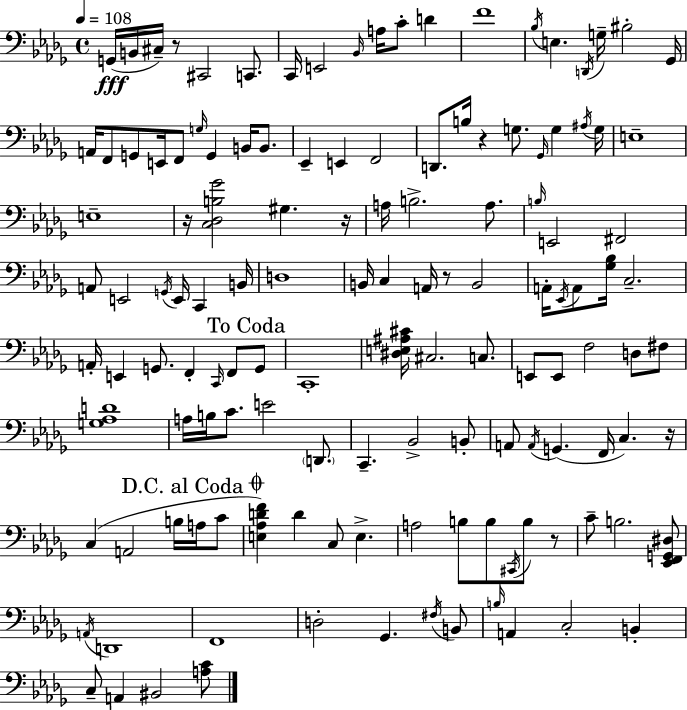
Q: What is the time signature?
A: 4/4